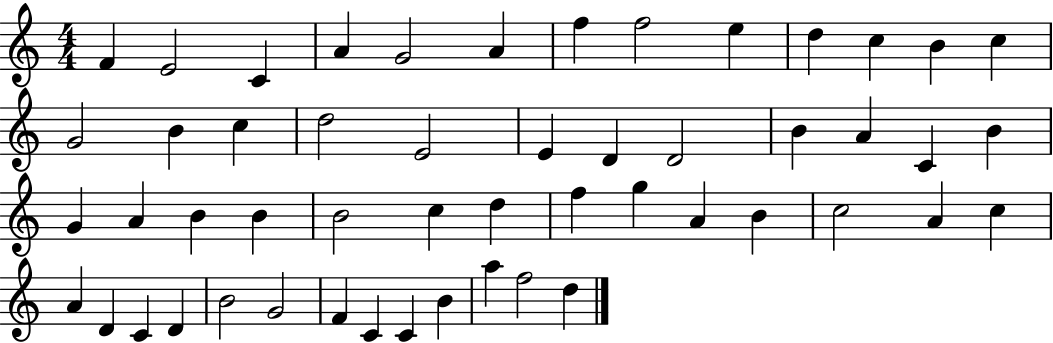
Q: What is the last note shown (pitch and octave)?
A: D5